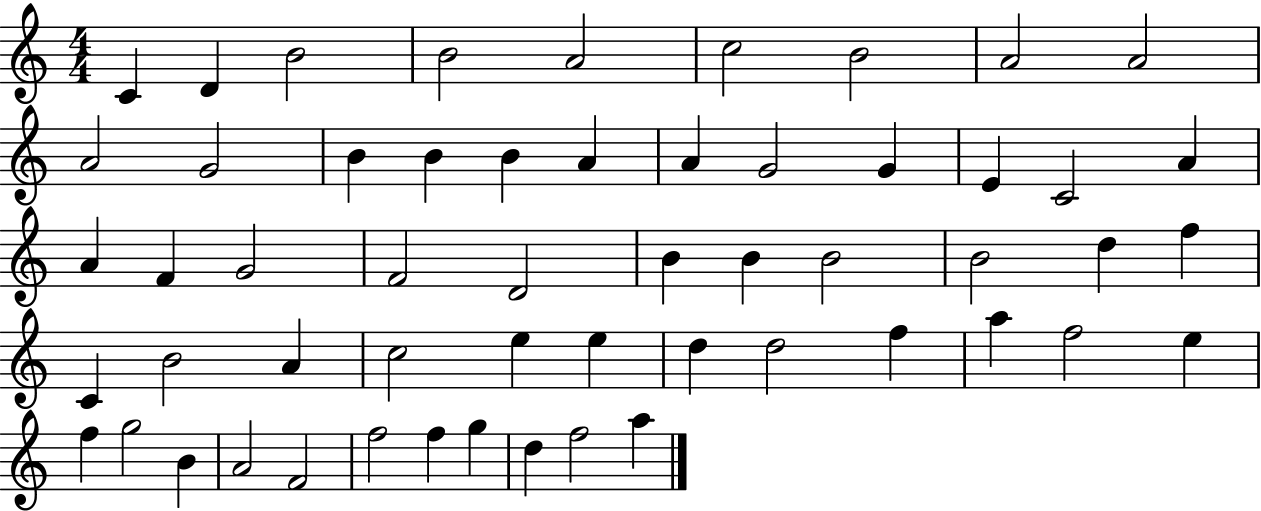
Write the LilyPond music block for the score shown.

{
  \clef treble
  \numericTimeSignature
  \time 4/4
  \key c \major
  c'4 d'4 b'2 | b'2 a'2 | c''2 b'2 | a'2 a'2 | \break a'2 g'2 | b'4 b'4 b'4 a'4 | a'4 g'2 g'4 | e'4 c'2 a'4 | \break a'4 f'4 g'2 | f'2 d'2 | b'4 b'4 b'2 | b'2 d''4 f''4 | \break c'4 b'2 a'4 | c''2 e''4 e''4 | d''4 d''2 f''4 | a''4 f''2 e''4 | \break f''4 g''2 b'4 | a'2 f'2 | f''2 f''4 g''4 | d''4 f''2 a''4 | \break \bar "|."
}